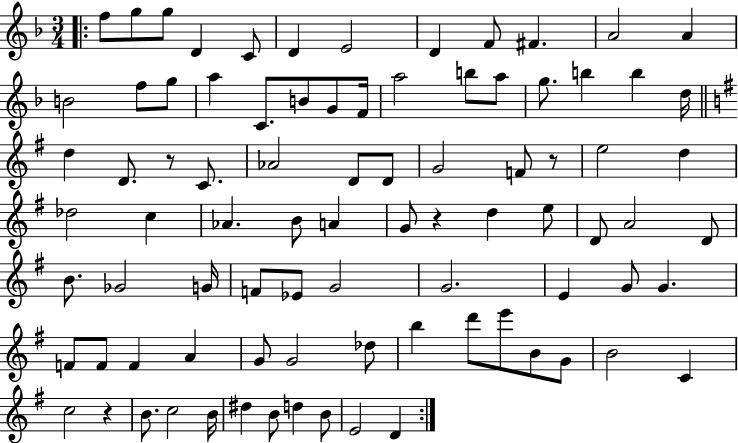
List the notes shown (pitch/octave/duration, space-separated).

F5/e G5/e G5/e D4/q C4/e D4/q E4/h D4/q F4/e F#4/q. A4/h A4/q B4/h F5/e G5/e A5/q C4/e. B4/e G4/e F4/s A5/h B5/e A5/e G5/e. B5/q B5/q D5/s D5/q D4/e. R/e C4/e. Ab4/h D4/e D4/e G4/h F4/e R/e E5/h D5/q Db5/h C5/q Ab4/q. B4/e A4/q G4/e R/q D5/q E5/e D4/e A4/h D4/e B4/e. Gb4/h G4/s F4/e Eb4/e G4/h G4/h. E4/q G4/e G4/q. F4/e F4/e F4/q A4/q G4/e G4/h Db5/e B5/q D6/e E6/e B4/e G4/e B4/h C4/q C5/h R/q B4/e. C5/h B4/s D#5/q B4/e D5/q B4/e E4/h D4/q